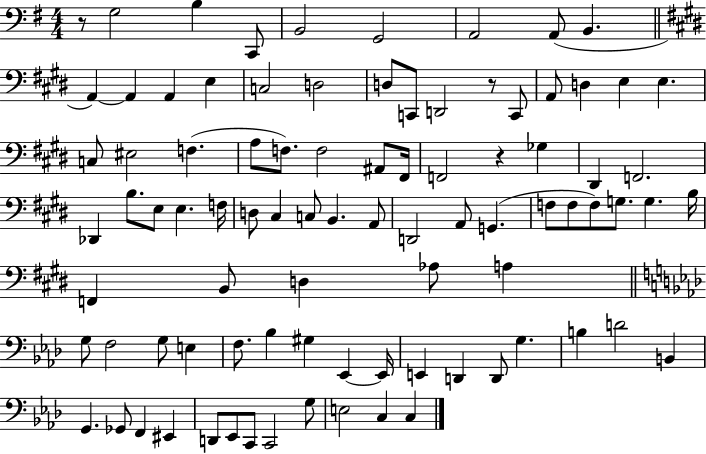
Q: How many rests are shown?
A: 3